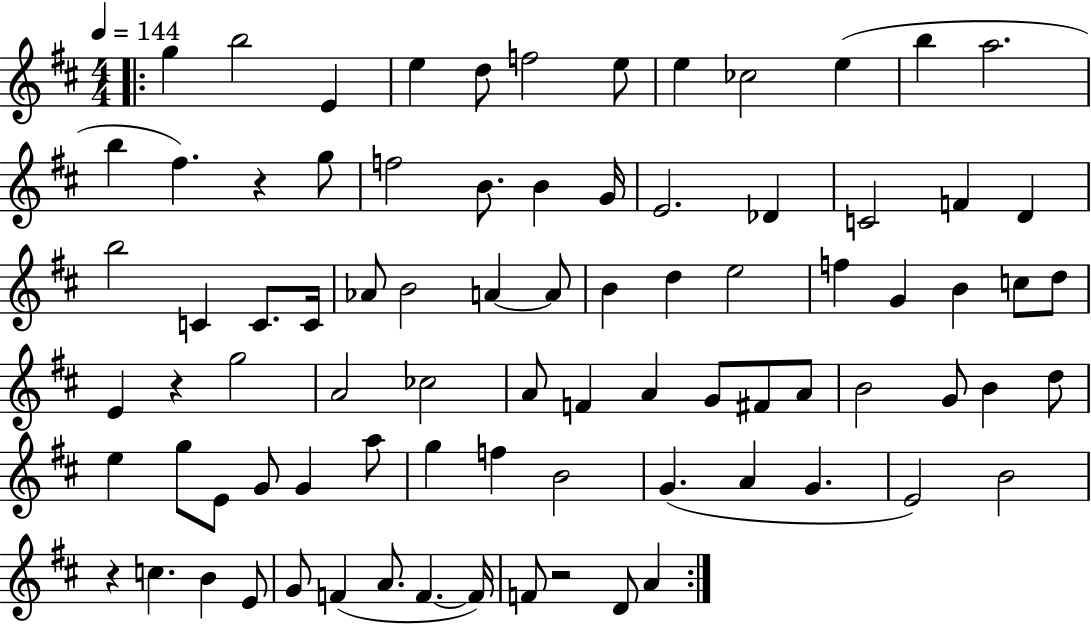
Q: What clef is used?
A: treble